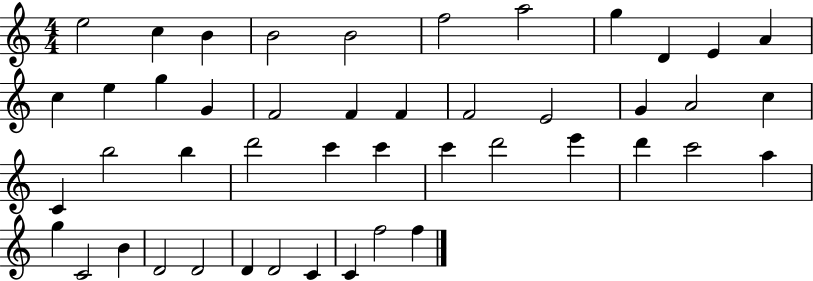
E5/h C5/q B4/q B4/h B4/h F5/h A5/h G5/q D4/q E4/q A4/q C5/q E5/q G5/q G4/q F4/h F4/q F4/q F4/h E4/h G4/q A4/h C5/q C4/q B5/h B5/q D6/h C6/q C6/q C6/q D6/h E6/q D6/q C6/h A5/q G5/q C4/h B4/q D4/h D4/h D4/q D4/h C4/q C4/q F5/h F5/q